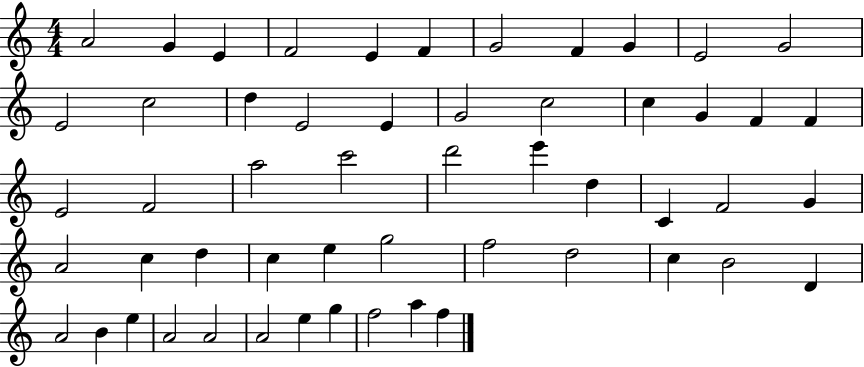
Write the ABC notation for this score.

X:1
T:
M:4/4
L:1/8
K:C
A4 G2 E2 | F4 E2 F2 | G4 F2 G2 | E4 G4 |
E4 c4 | d2 E4 E2 | G4 c4 | c2 G2 F2 F2 |
E4 F4 | a4 c'4 | d'4 e'2 d2 | C2 F4 G2 |
A4 c2 d2 | c2 e2 g4 | f4 d4 | c2 B4 D2 |
A4 B2 e2 | A4 A4 | A4 e2 g2 | f4 a2 f2 |]